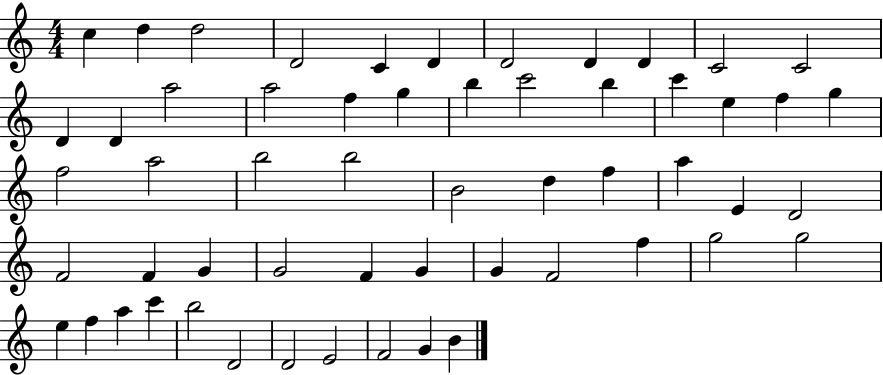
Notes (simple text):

C5/q D5/q D5/h D4/h C4/q D4/q D4/h D4/q D4/q C4/h C4/h D4/q D4/q A5/h A5/h F5/q G5/q B5/q C6/h B5/q C6/q E5/q F5/q G5/q F5/h A5/h B5/h B5/h B4/h D5/q F5/q A5/q E4/q D4/h F4/h F4/q G4/q G4/h F4/q G4/q G4/q F4/h F5/q G5/h G5/h E5/q F5/q A5/q C6/q B5/h D4/h D4/h E4/h F4/h G4/q B4/q